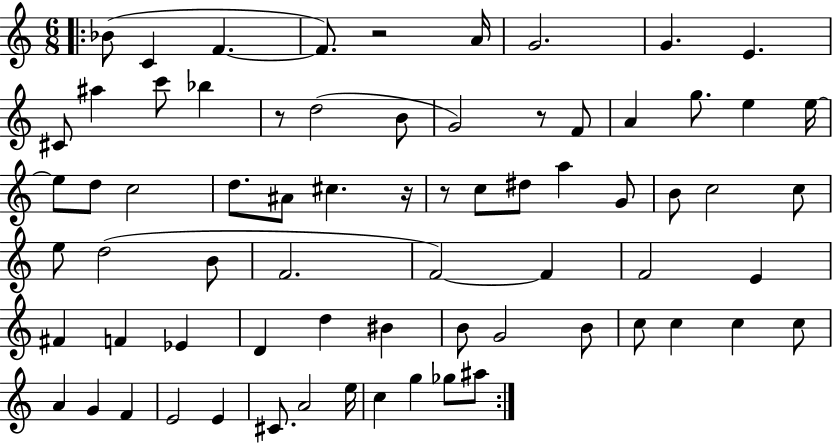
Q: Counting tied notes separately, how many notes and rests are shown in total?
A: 71